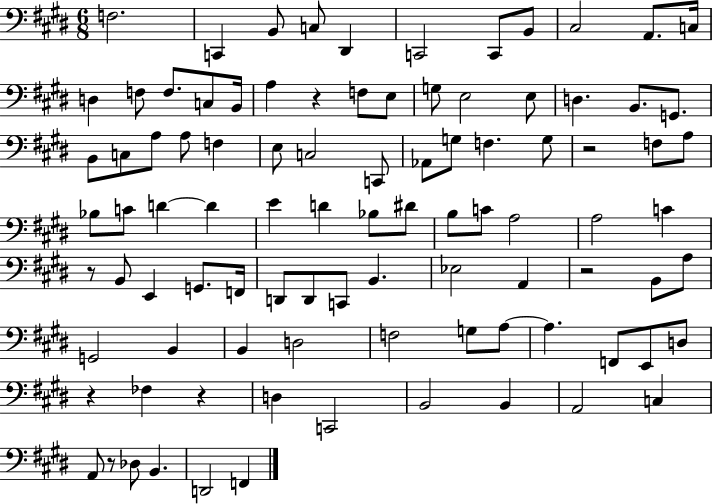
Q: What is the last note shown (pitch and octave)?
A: F2